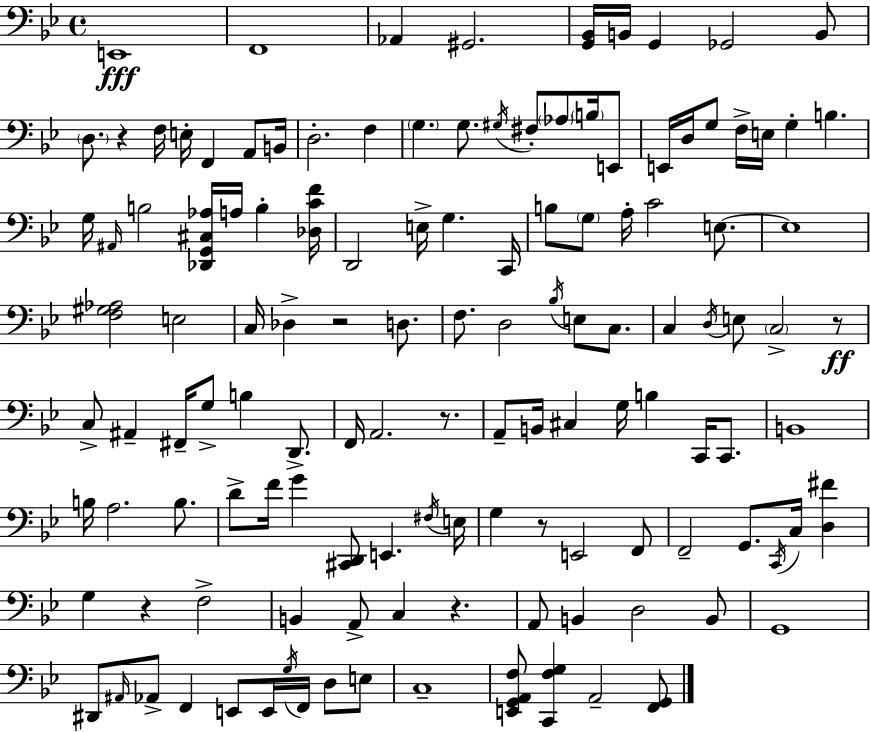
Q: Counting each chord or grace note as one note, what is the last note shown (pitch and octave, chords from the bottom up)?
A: [F2,G2]